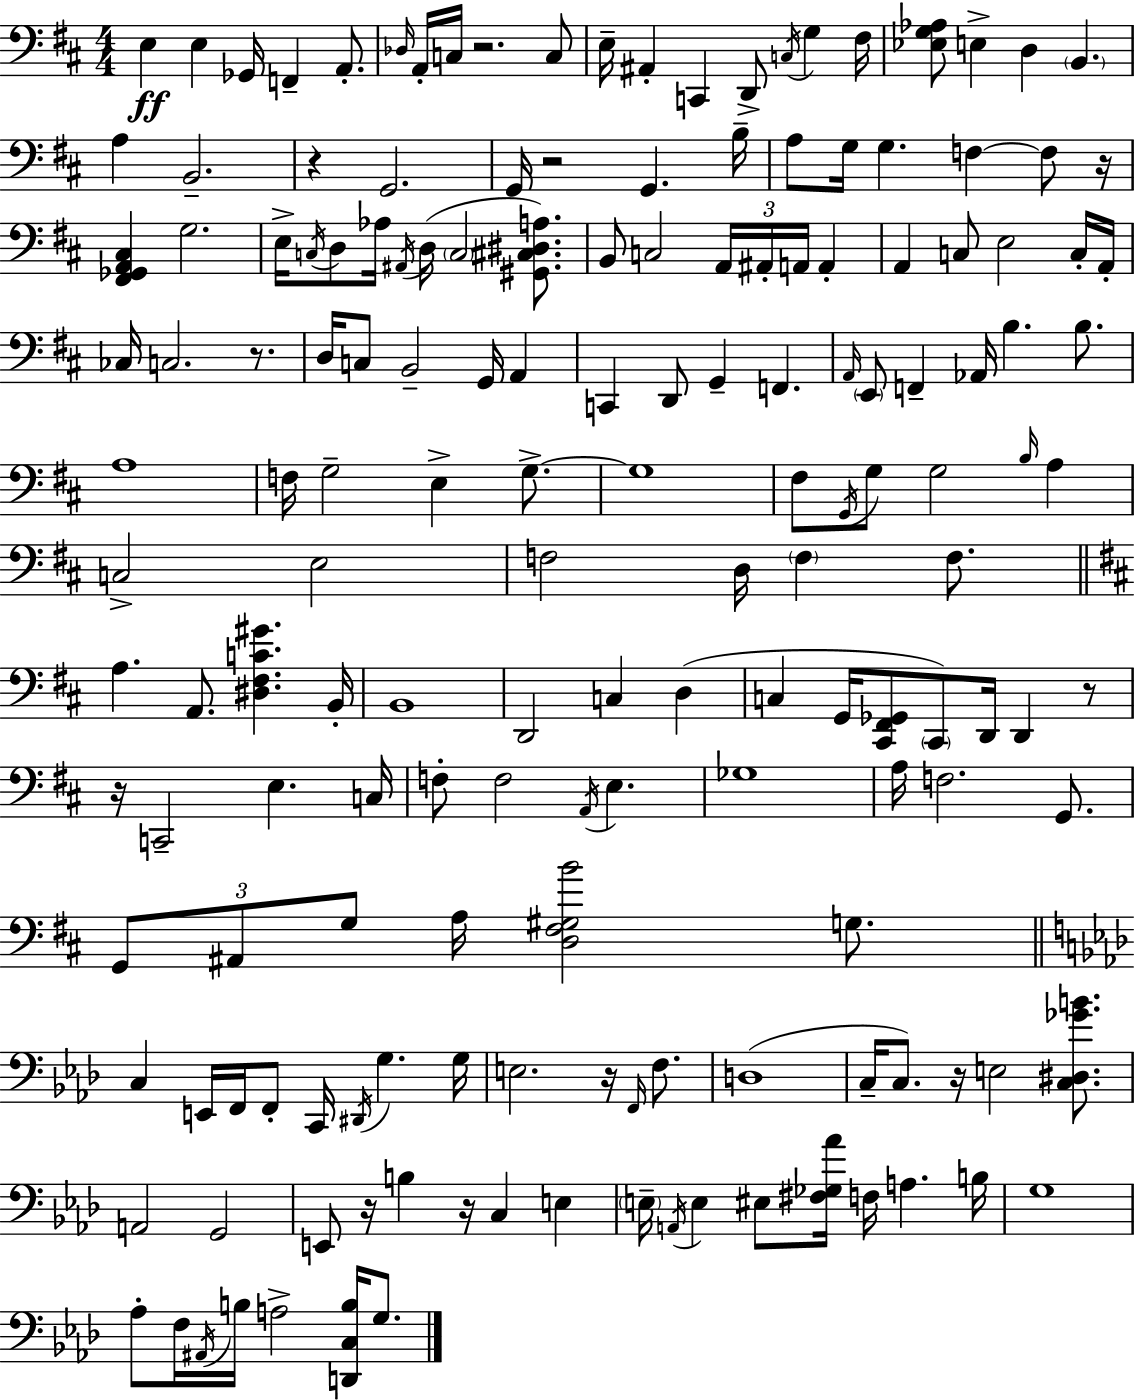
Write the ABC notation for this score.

X:1
T:
M:4/4
L:1/8
K:D clef=bass
!ff!E,2 E,2 _G,,/2 !tenuto!=F,,2 .A,,3/2 | {_D,/2} .A,,/2 =C,/2 z6 =C, | !tenuto!E,/2 .^A,,2 =C,,2 !accent!D,, {/=C,/2} G,2 F,/2 | [_E,G,_A,] !accent!=E,2 D,2 B,,3 |
A,2 !tenuto!B,,6 | z2 G,,6 | G,,/2 z4 G,,3 !tenuto!B,/2 | A, G,/2 G,3 =F,2- =F, z/2 |
[F,,_G,,A,,C,]2 =G,6 | !accent!E,/2 {/=C,/2} D, _A,/2 {/^A,,/2} (D,/2 =C,4 [^G,,^C,^D,=A,]3/2) | B,, =C,4 (3A,,/2 .^A,,/2 =A,,/2 .=A,,2 | A,,2 =C, E,4 .=C,/2 .A,,/2 |
_C,/2 =C,6 z3/2 | D,/2 =C, !tenuto!B,,4 G,,/2 A,,2 | =C,,2 D,, !tenuto!G,,2 =F,,3 | {A,,/2} E,, !tenuto!=F,,2 _A,,/2 B,3 B,3/2 |
A,8 | =F,/2 !tenuto!G,4 !accent!E,2 !accent!G,3/2- | G,8 | F, {/G,,/2} G, G,4 {B,/2} A,2 |
!accent!=C,4 E,4 | =F,4 D,/2 =F,2 =F,3/2 ||
K:D clef=bass
A,3 A,,3/2 [^D,F,=C^G]3 .B,,/2 | B,,8 | D,,4 =C,2 (D,2 | =C,2 G,,/2 [^C,,F,,_G,,] ^C,,) D,,/2 D,,2 z |
z/2 !tenuto!=C,,4 E,3 =C,/2 | .=F, =F,4 {/A,,/2} E,3 | _G,8 | A,/2 =F,6 G,,3/2 |
(3G,, ^A,, G, =A,/2 [D,F,^G,B]4 =G,3/2 ||
K:Ab clef=bass
C,2 =E,,/2 F,,/2 .F,, C,,/2 {/^D,,/2} G,3 G,/2 | =E,6 z/2 {F,,/2} F,3/2 | (=D,8 | !tenuto!C,/2 C,3/2) z/2 =E,4 [C,^D,_G=B]3/2 |
=A,,4 G,,4 | =E,, z/2 =B,2 z/2 C,2 =E,2 | !tenuto!=E,/2 {/=A,,/2} =E,2 ^E, [^F,_G,_A]/2 =F,/2 =A,3 =B,/2 | G,8 |
.A, F,/2 {/^A,,/2} =B,/2 !accent!=A,4 [=D,,C,=B,]/2 G,3/2 |]